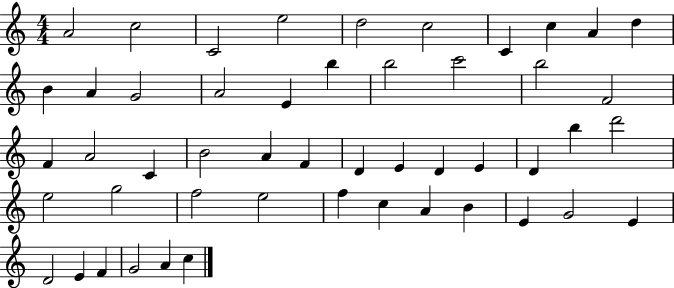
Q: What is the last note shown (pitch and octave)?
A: C5